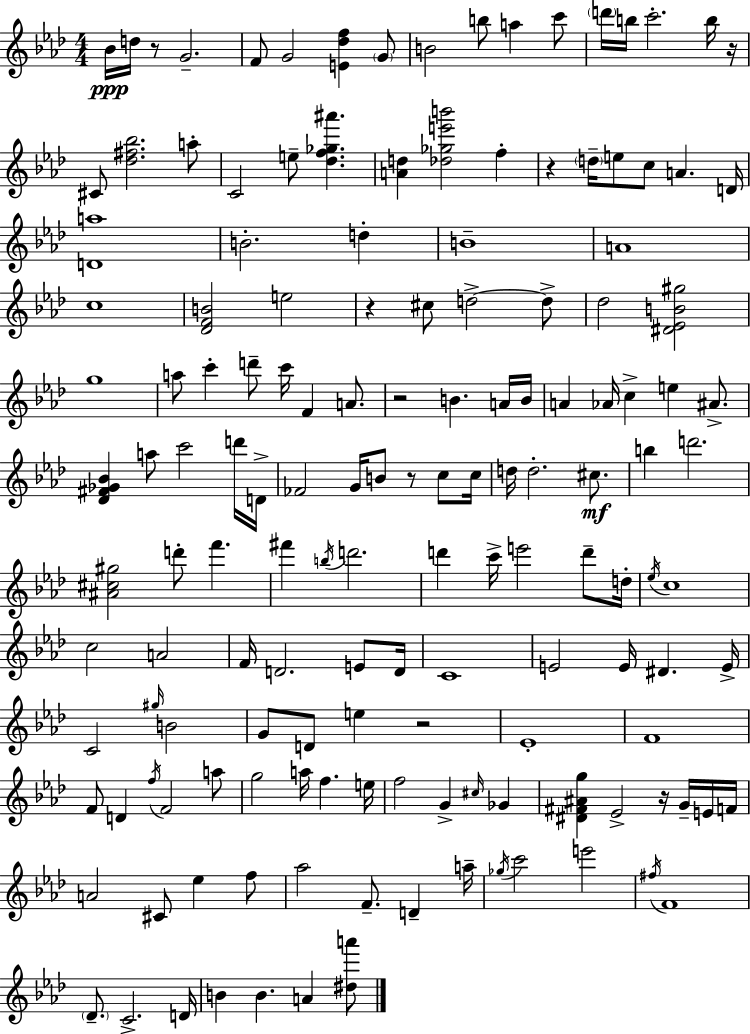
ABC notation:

X:1
T:
M:4/4
L:1/8
K:Ab
!ppp!B/2 =d/2 z !tenuto!G6 | F G4 [=Edf]2 G | =B4 =b =a2 c' | =d'/2 =b/2 .c'6 =b/2 z/2 |
^C [d^fb]6 .=a | C4 !tenuto!=e [df_g^a']3 | [=A=d]2 [_d_g=e'=b']4 .f2 | z2 !tenuto!=d/2 =e c =A3 =D/2 |
[=D=a]8 | .=B6 .=d2 | !tenuto!=B8 | =A8 |
c8 | [DF=B]4 =e4 | z2 ^c !accent!=d4- !accent!=d | d4 [^DE=B^g]4 |
g8 | =a .c'2 !tenuto!=d' c'/2 F2 =A3/2 | z4 =B3 =A/2 =B/2 | =A2 _A/2 !accent!c2 =e2 !accent!^A3/2 |
[D^F_GB]2 =a c'4 =d'/2 !accent!=D/2 | _F4 G/2 =B z c c/2 | =d/2 .=d6 !mf!^c3/2 | =b2 =d'6 |
[^A^c^g]4 .=d' f'3 | ^f'2 {/=b/2} =d'6 | =d'2 !accent!c'/2 =e'4 !tenuto!=d' .=d/2 | {/e/2} c8 |
c4 =A4 | F/2 =D6 =E =D/2 | C8 | =E4 =E/2 ^D3 !accent!=E/2 |
C4 {^g/2} =B4 | G =D =e2 z4 | .E8 | F8 |
F =D2 {/f/2} F4 =a | g4 =a/2 f3 =e/2 | f4 !accent!G2 {^c/2} _G2 | [^D^F^Ag]2 !accent!E4 z/2 !tenuto!G/2 =E/2 =F/2 |
=A4 ^C e2 f | a4 !tenuto!F3/2 !tenuto!=D2 !tenuto!=a/2 | {/_g/2} c'4 =e'4 | {/^f/2} =F8 |
!tenuto!D3/2 !accent!C6 =D/2 | =B2 =B3 =A2 [^d=a'] |]